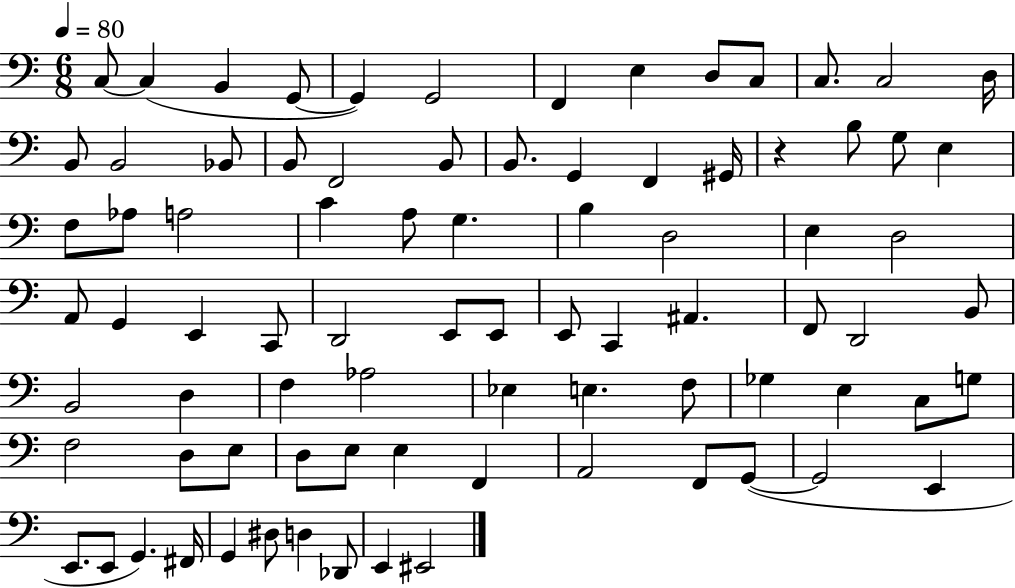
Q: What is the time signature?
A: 6/8